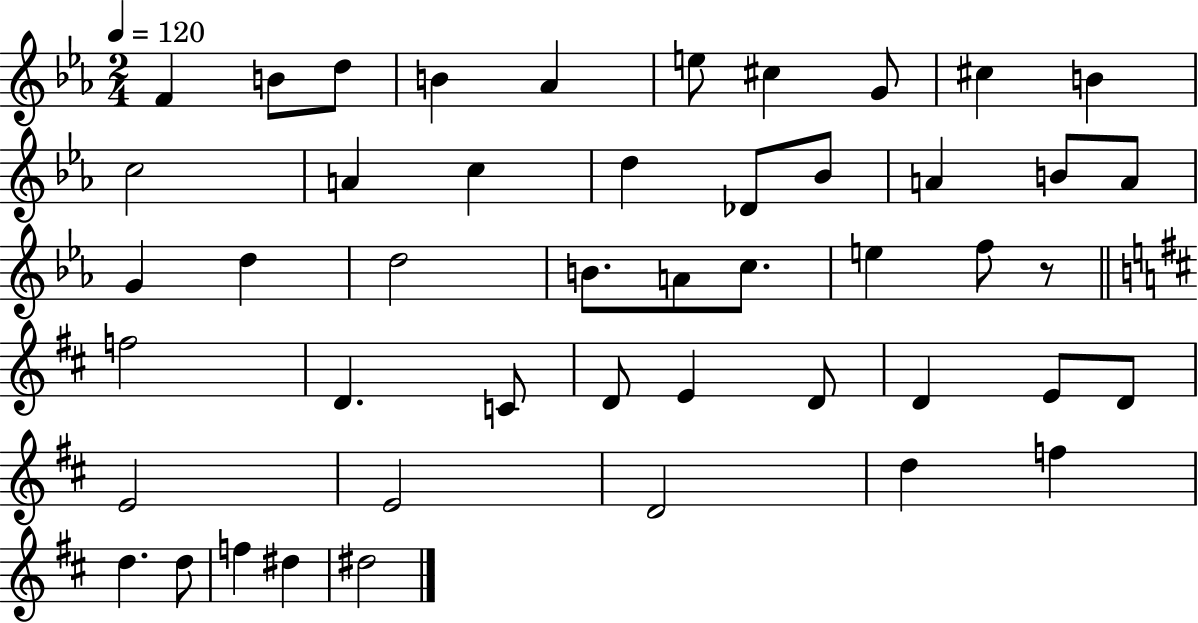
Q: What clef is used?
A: treble